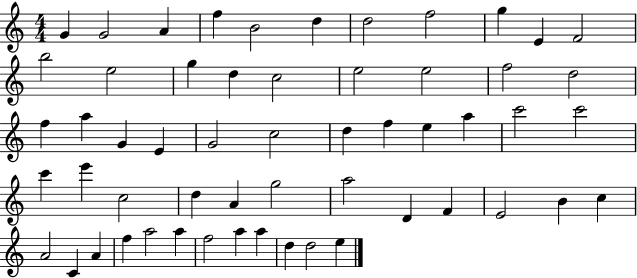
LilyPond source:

{
  \clef treble
  \numericTimeSignature
  \time 4/4
  \key c \major
  g'4 g'2 a'4 | f''4 b'2 d''4 | d''2 f''2 | g''4 e'4 f'2 | \break b''2 e''2 | g''4 d''4 c''2 | e''2 e''2 | f''2 d''2 | \break f''4 a''4 g'4 e'4 | g'2 c''2 | d''4 f''4 e''4 a''4 | c'''2 c'''2 | \break c'''4 e'''4 c''2 | d''4 a'4 g''2 | a''2 d'4 f'4 | e'2 b'4 c''4 | \break a'2 c'4 a'4 | f''4 a''2 a''4 | f''2 a''4 a''4 | d''4 d''2 e''4 | \break \bar "|."
}